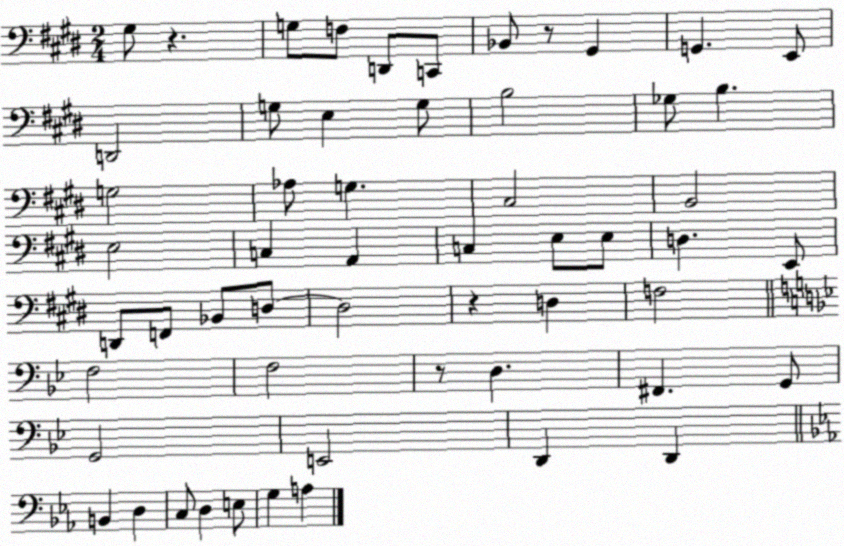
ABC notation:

X:1
T:
M:2/4
L:1/8
K:E clef=bass
G, z3 | =G, =F, =D,, =C,, | _B,, z G,,2 | =G,,3 E,, |
=D,,4 | =G, E,2 =G, | B,4 | _G, B,3 |
=G,4 | _A, =G,3 | C,4 | B,,4 |
E,4 | =C,2 A,,2 | =C,2 E, E, | =D,3 E,, |
=D,, =F,, _B,, =D,- | =D,4 | z2 =D,2 | =F,4 ||
K:Gm clef=bass
F,4 | F,4 | z D,3 | ^F,,3 G,, |
G,,4 | =E,,4 | D,,2 D,,2 ||
K:Cm clef=bass
=B,,2 D,2 | C, D,2 =E, | G,2 =A,2 |]